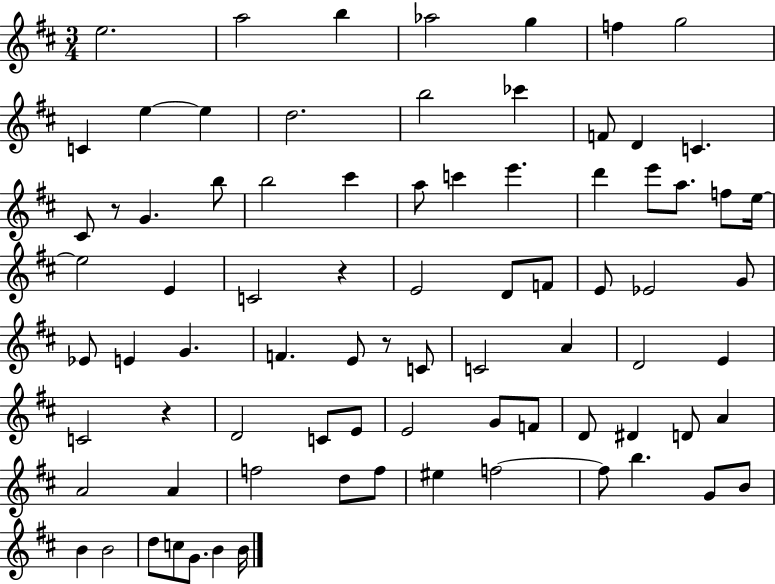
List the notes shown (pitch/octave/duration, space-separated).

E5/h. A5/h B5/q Ab5/h G5/q F5/q G5/h C4/q E5/q E5/q D5/h. B5/h Cb6/q F4/e D4/q C4/q. C#4/e R/e G4/q. B5/e B5/h C#6/q A5/e C6/q E6/q. D6/q E6/e A5/e. F5/e E5/s E5/h E4/q C4/h R/q E4/h D4/e F4/e E4/e Eb4/h G4/e Eb4/e E4/q G4/q. F4/q. E4/e R/e C4/e C4/h A4/q D4/h E4/q C4/h R/q D4/h C4/e E4/e E4/h G4/e F4/e D4/e D#4/q D4/e A4/q A4/h A4/q F5/h D5/e F5/e E#5/q F5/h F5/e B5/q. G4/e B4/e B4/q B4/h D5/e C5/e G4/e. B4/q B4/s